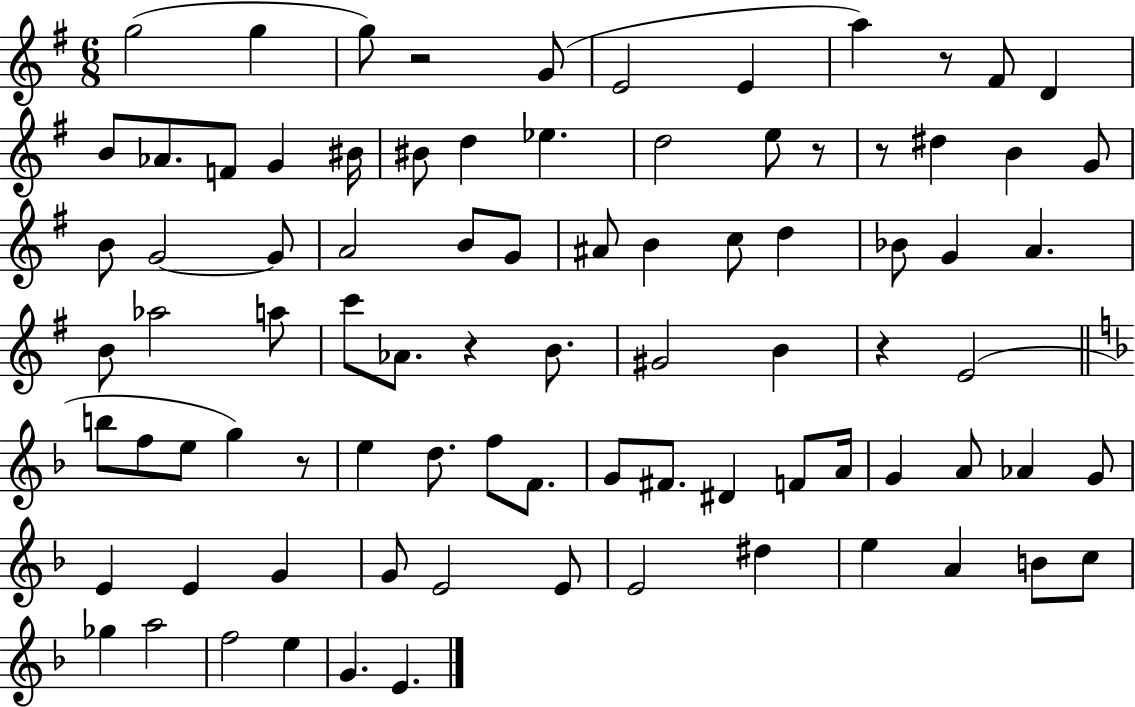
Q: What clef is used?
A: treble